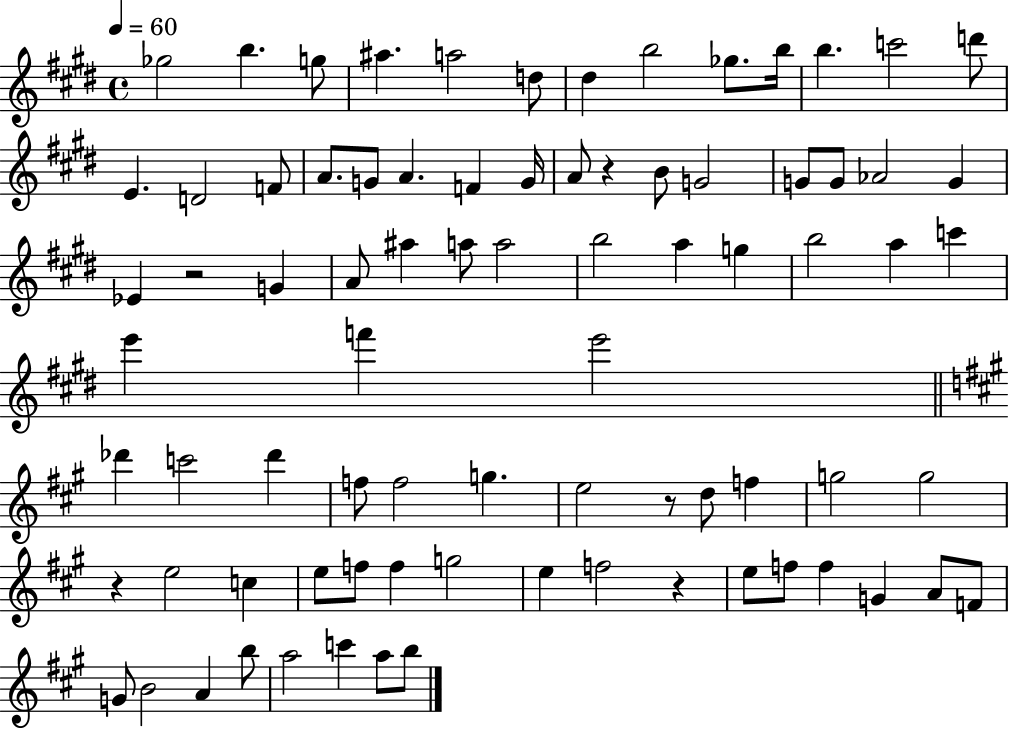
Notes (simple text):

Gb5/h B5/q. G5/e A#5/q. A5/h D5/e D#5/q B5/h Gb5/e. B5/s B5/q. C6/h D6/e E4/q. D4/h F4/e A4/e. G4/e A4/q. F4/q G4/s A4/e R/q B4/e G4/h G4/e G4/e Ab4/h G4/q Eb4/q R/h G4/q A4/e A#5/q A5/e A5/h B5/h A5/q G5/q B5/h A5/q C6/q E6/q F6/q E6/h Db6/q C6/h Db6/q F5/e F5/h G5/q. E5/h R/e D5/e F5/q G5/h G5/h R/q E5/h C5/q E5/e F5/e F5/q G5/h E5/q F5/h R/q E5/e F5/e F5/q G4/q A4/e F4/e G4/e B4/h A4/q B5/e A5/h C6/q A5/e B5/e